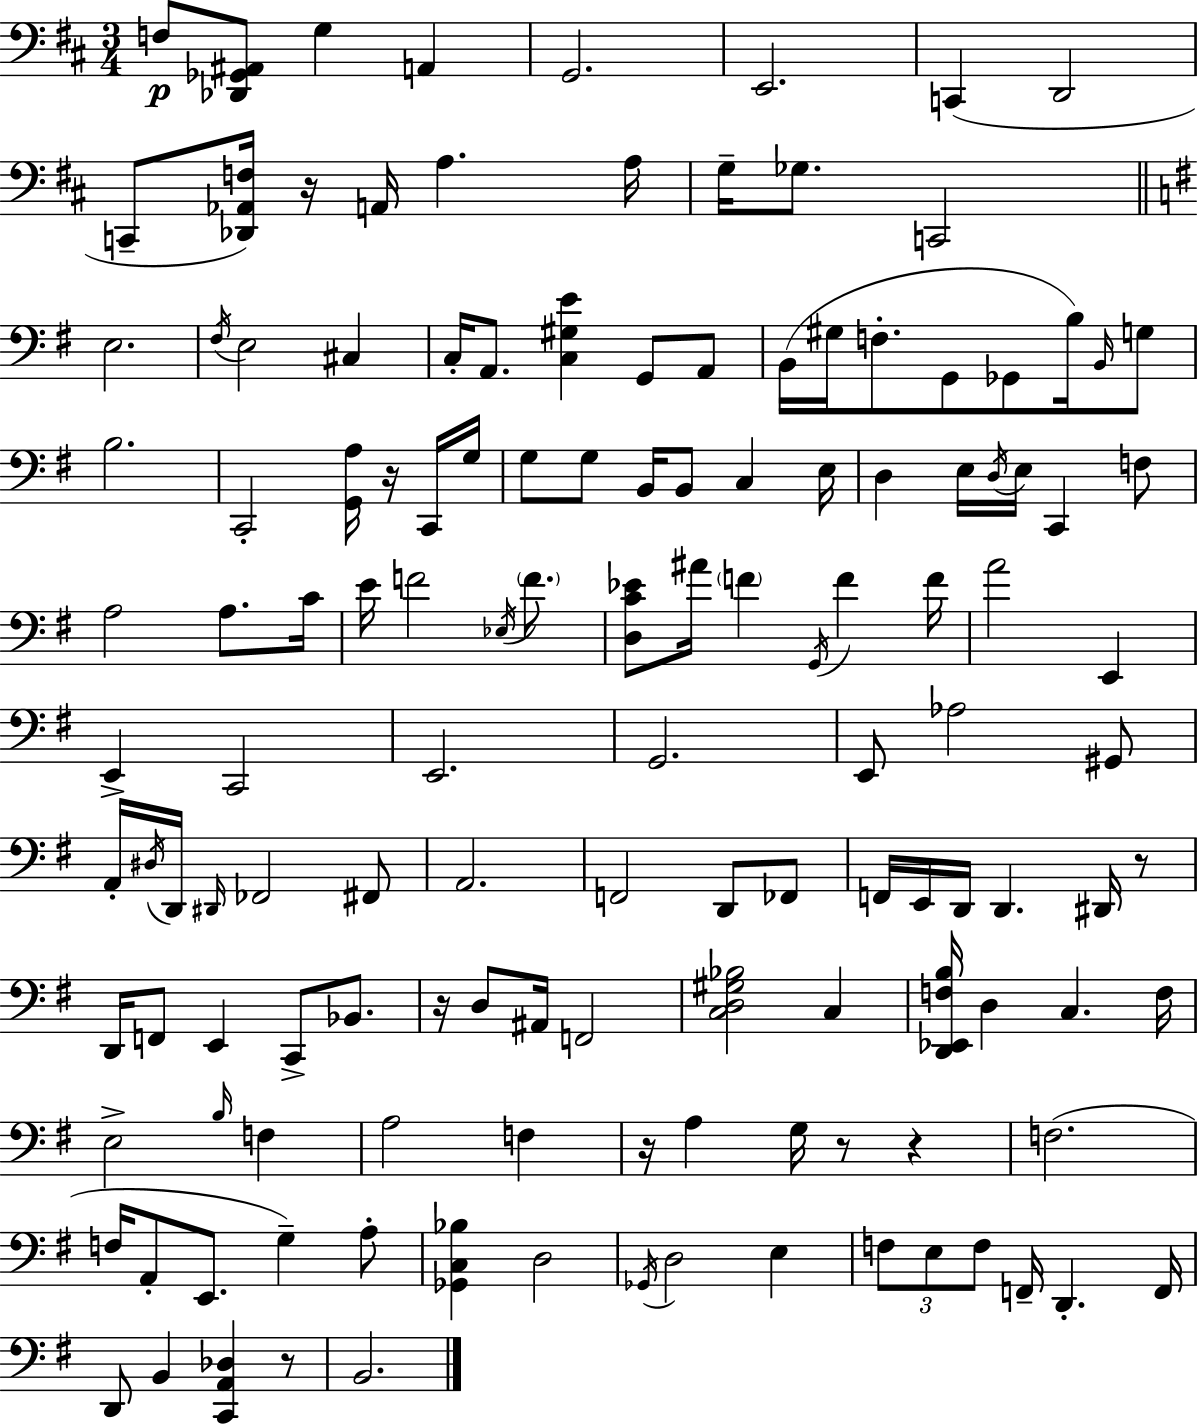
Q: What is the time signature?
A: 3/4